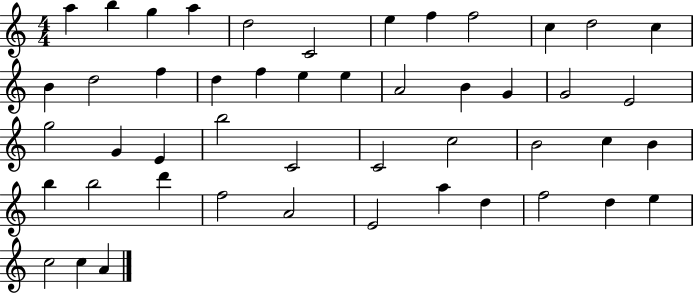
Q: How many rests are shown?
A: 0